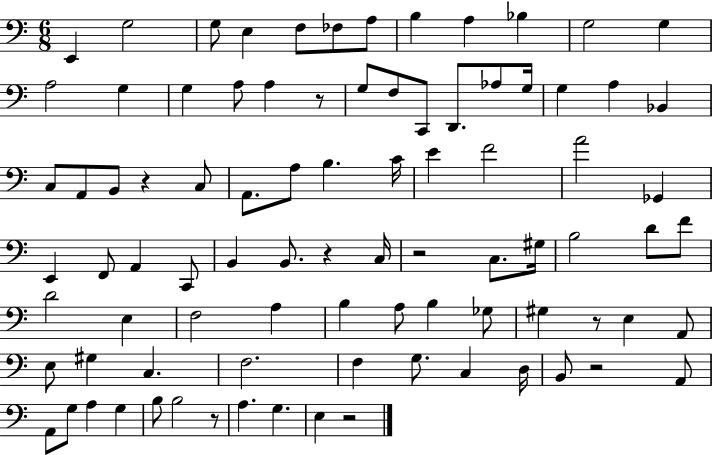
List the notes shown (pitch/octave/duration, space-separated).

E2/q G3/h G3/e E3/q F3/e Fb3/e A3/e B3/q A3/q Bb3/q G3/h G3/q A3/h G3/q G3/q A3/e A3/q R/e G3/e F3/e C2/e D2/e. Ab3/e G3/s G3/q A3/q Bb2/q C3/e A2/e B2/e R/q C3/e A2/e. A3/e B3/q. C4/s E4/q F4/h A4/h Gb2/q E2/q F2/e A2/q C2/e B2/q B2/e. R/q C3/s R/h C3/e. G#3/s B3/h D4/e F4/e D4/h E3/q F3/h A3/q B3/q A3/e B3/q Gb3/e G#3/q R/e E3/q A2/e E3/e G#3/q C3/q. F3/h. F3/q G3/e. C3/q D3/s B2/e R/h A2/e A2/e G3/e A3/q G3/q B3/e B3/h R/e A3/q. G3/q. E3/q R/h